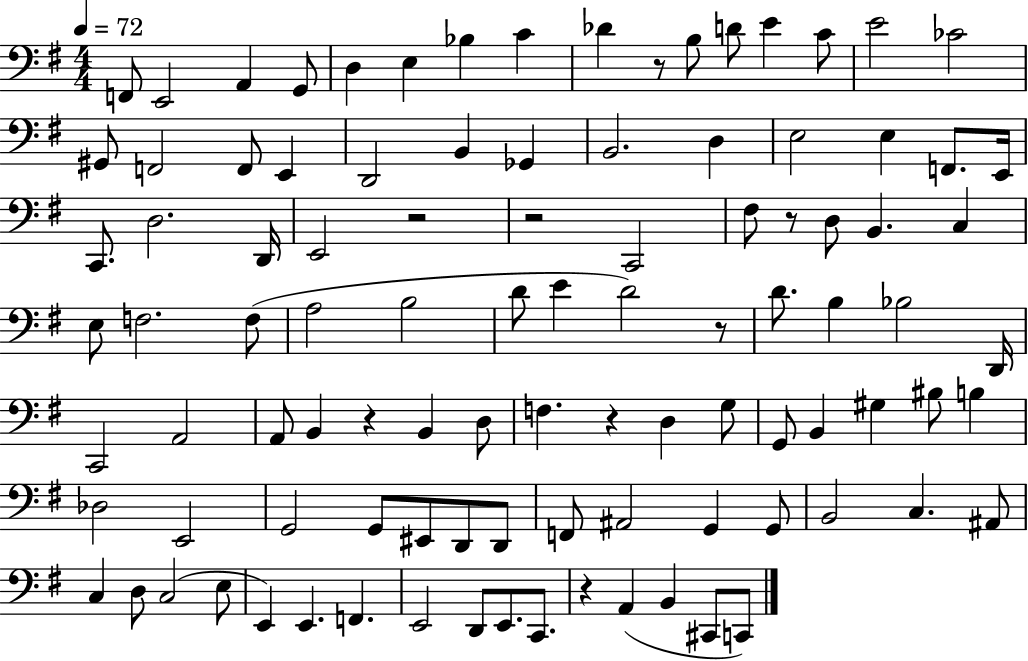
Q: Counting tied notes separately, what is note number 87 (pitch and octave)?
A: E2